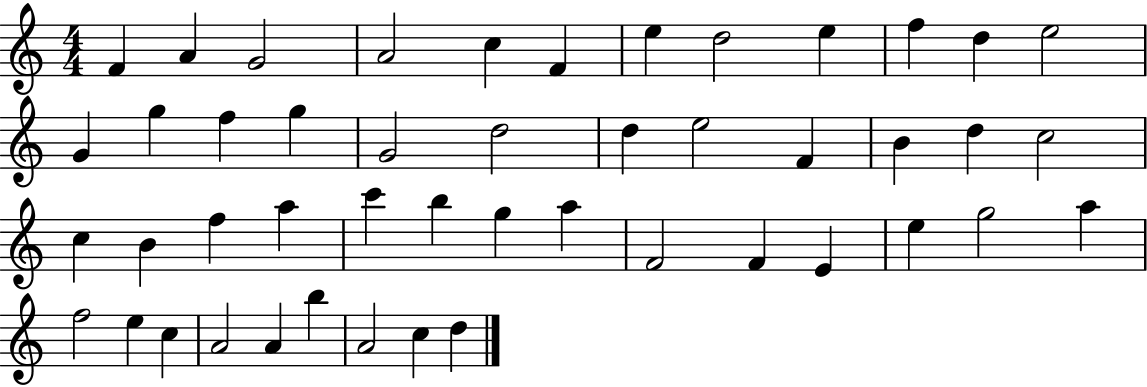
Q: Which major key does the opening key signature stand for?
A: C major